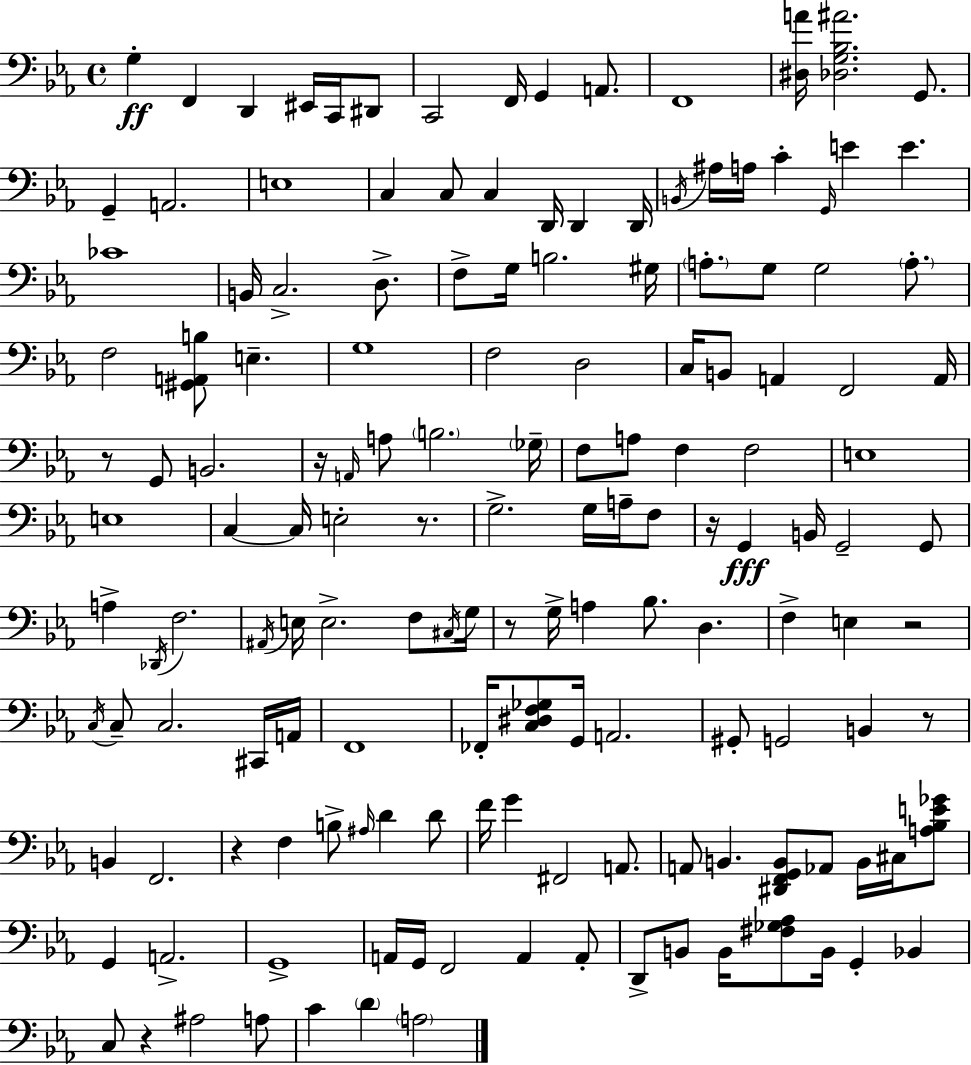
{
  \clef bass
  \time 4/4
  \defaultTimeSignature
  \key c \minor
  g4-.\ff f,4 d,4 eis,16 c,16 dis,8 | c,2 f,16 g,4 a,8. | f,1 | <dis a'>16 <des g bes ais'>2. g,8. | \break g,4-- a,2. | e1 | c4 c8 c4 d,16 d,4 d,16 | \acciaccatura { b,16 } ais16 a16 c'4-. \grace { g,16 } e'4 e'4. | \break ces'1 | b,16 c2.-> d8.-> | f8-> g16 b2. gis16 | \parenthesize a8.-. g8 g2 \parenthesize a8.-. | \break f2 <gis, a, b>8 e4.-- | g1 | f2 d2 | c16 b,8 a,4 f,2 a,16 | \break r8 g,8 b,2. | r16 \grace { a,16 } a8 \parenthesize b2. \parenthesize ges16-- | f8 a8 f4 f2 | e1 | \break e1 | c4~ c16 e2-. r8. | g2.-> g16 a16-- f8 | r16 g,4\fff b,16 g,2-- g,8 | \break a4-> \acciaccatura { des,16 } f2. | \acciaccatura { ais,16 } e16 e2.-> f8 \acciaccatura { cis16 } g16 | r8 g16-> a4 bes8. d4. | f4-> e4 r2 | \break \acciaccatura { c16 } c8-- c2. cis,16 a,16 | f,1 | fes,16-. <c dis f ges>8 g,16 a,2. | gis,8-. g,2 b,4 r8 | \break b,4 f,2. | r4 f4 b8-> \grace { ais16 } d'4 d'8 | f'16 g'4 fis,2 a,8. | a,8 b,4. <dis, f, g, b,>8 aes,8 b,16 cis16 <a bes e' ges'>8 | \break g,4 a,2.-> | g,1-> | a,16 g,16 f,2 a,4 a,8-. | d,8-> b,8 b,16 <fis ges aes>8 b,16 g,4-. bes,4 | \break c8 r4 ais2 a8 | c'4 \parenthesize d'4 \parenthesize a2 | \bar "|."
}